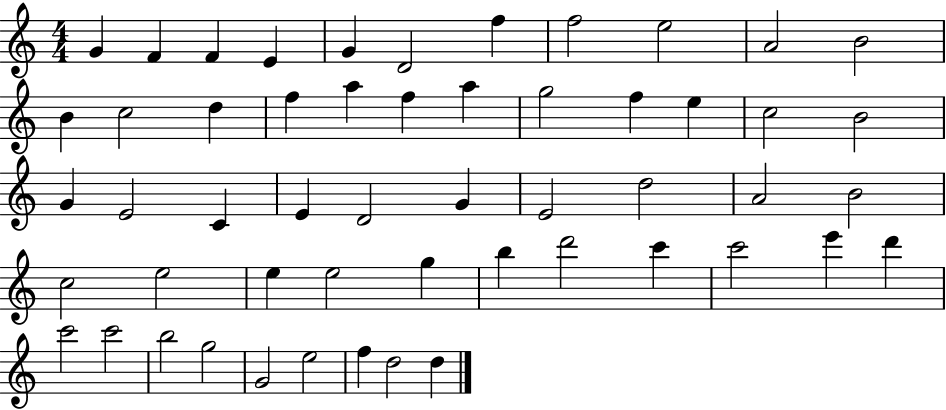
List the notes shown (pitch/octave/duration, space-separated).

G4/q F4/q F4/q E4/q G4/q D4/h F5/q F5/h E5/h A4/h B4/h B4/q C5/h D5/q F5/q A5/q F5/q A5/q G5/h F5/q E5/q C5/h B4/h G4/q E4/h C4/q E4/q D4/h G4/q E4/h D5/h A4/h B4/h C5/h E5/h E5/q E5/h G5/q B5/q D6/h C6/q C6/h E6/q D6/q C6/h C6/h B5/h G5/h G4/h E5/h F5/q D5/h D5/q